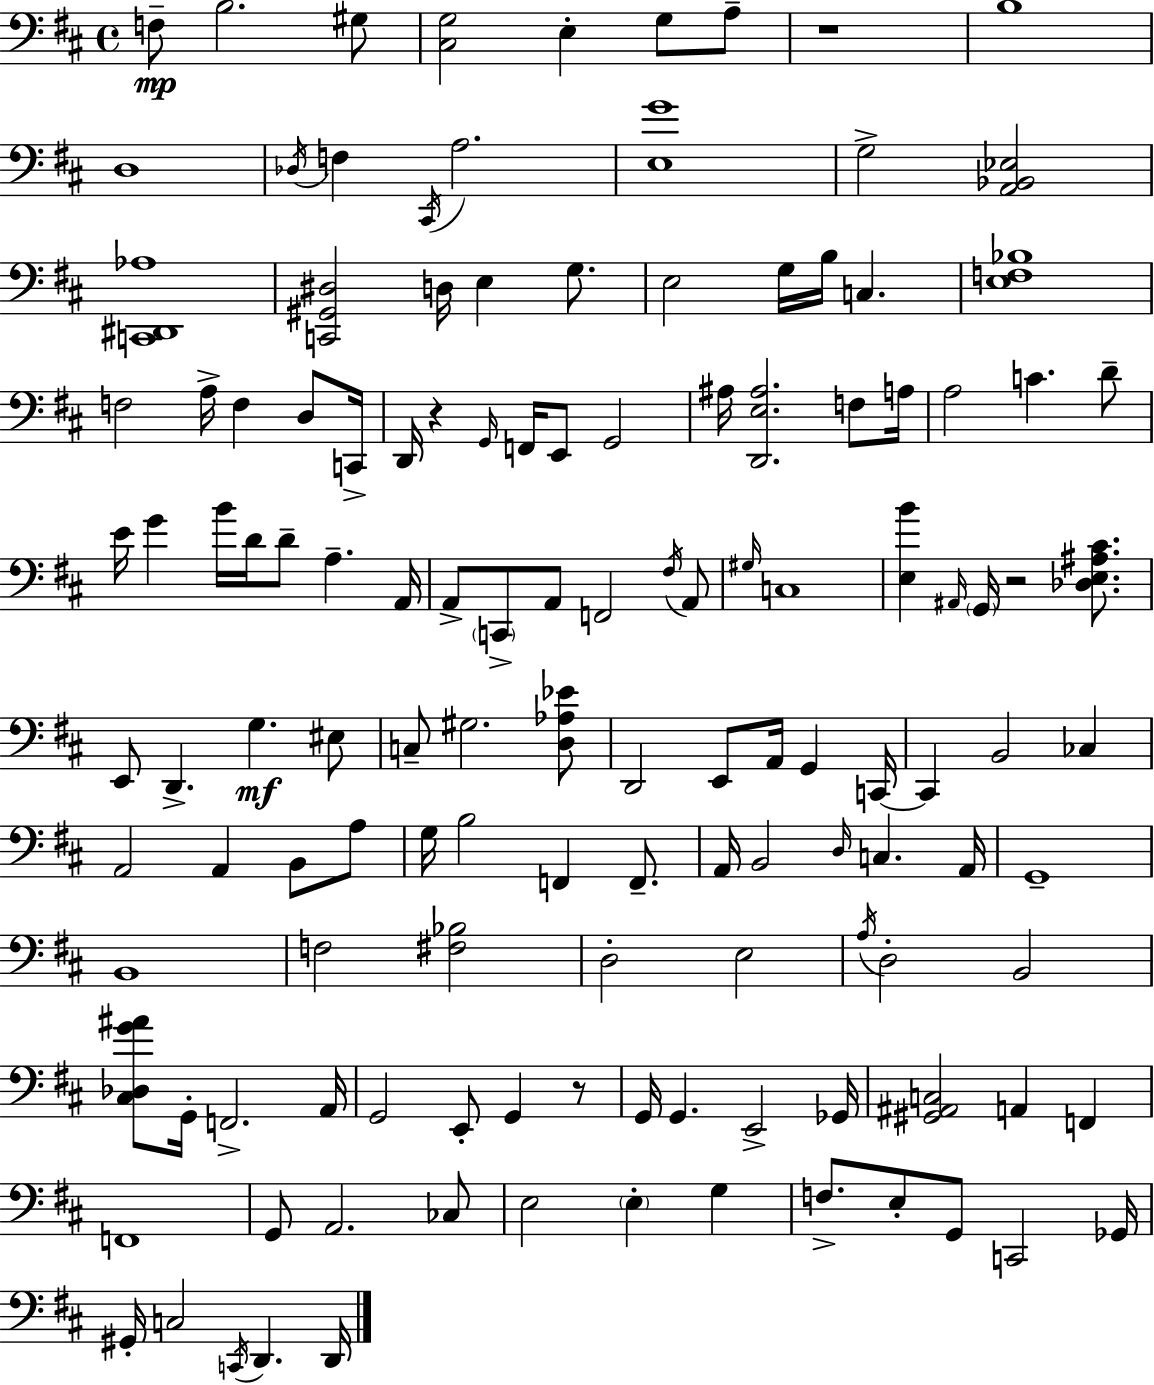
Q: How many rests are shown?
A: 4